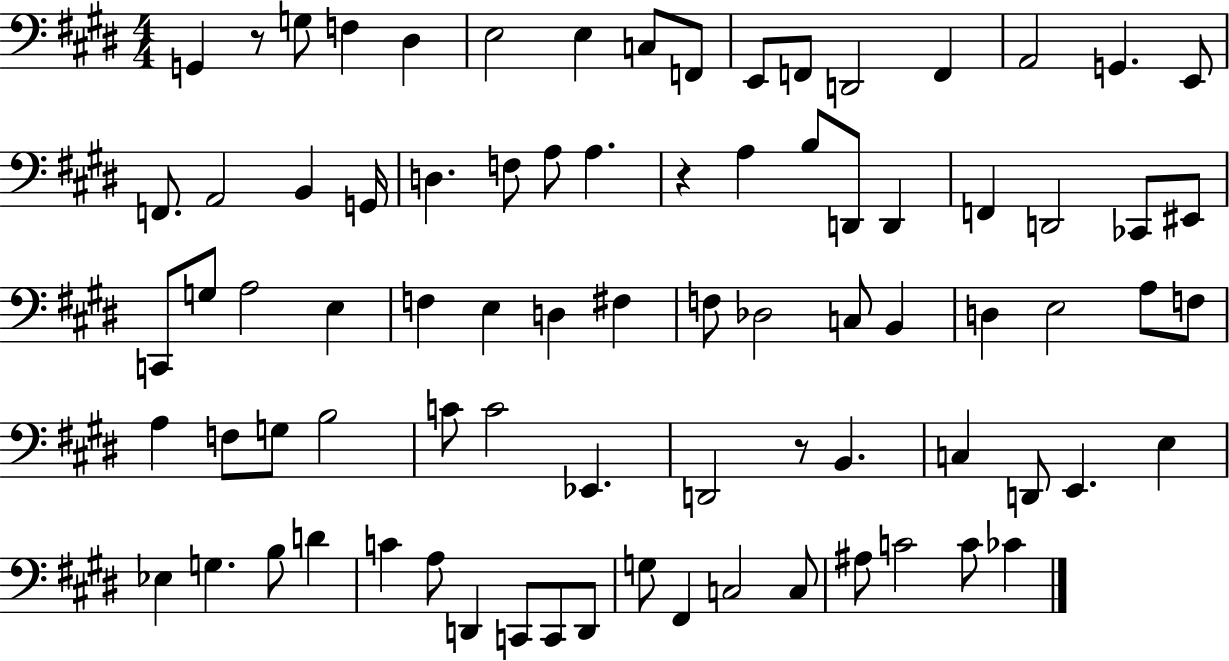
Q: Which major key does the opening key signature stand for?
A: E major